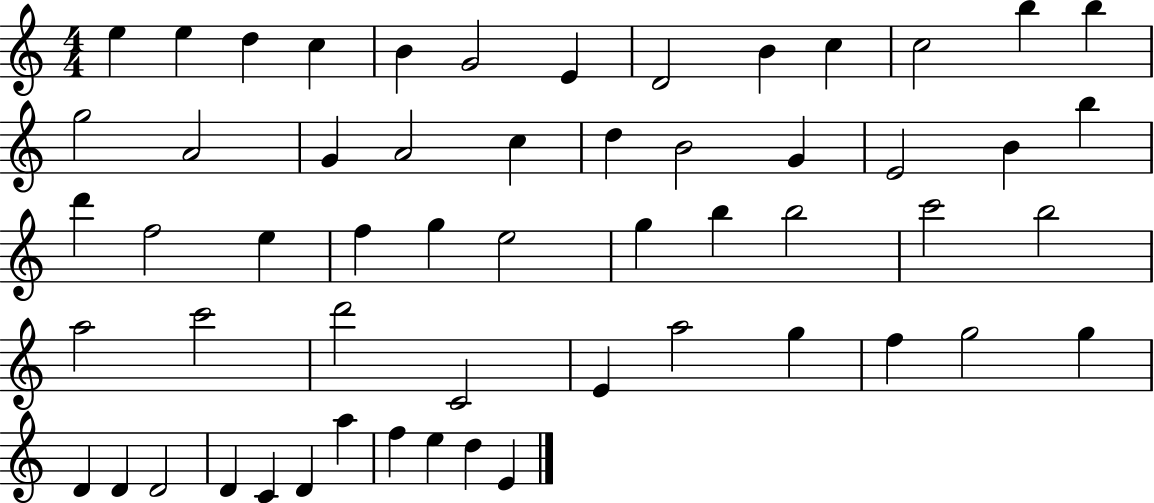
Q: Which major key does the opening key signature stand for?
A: C major